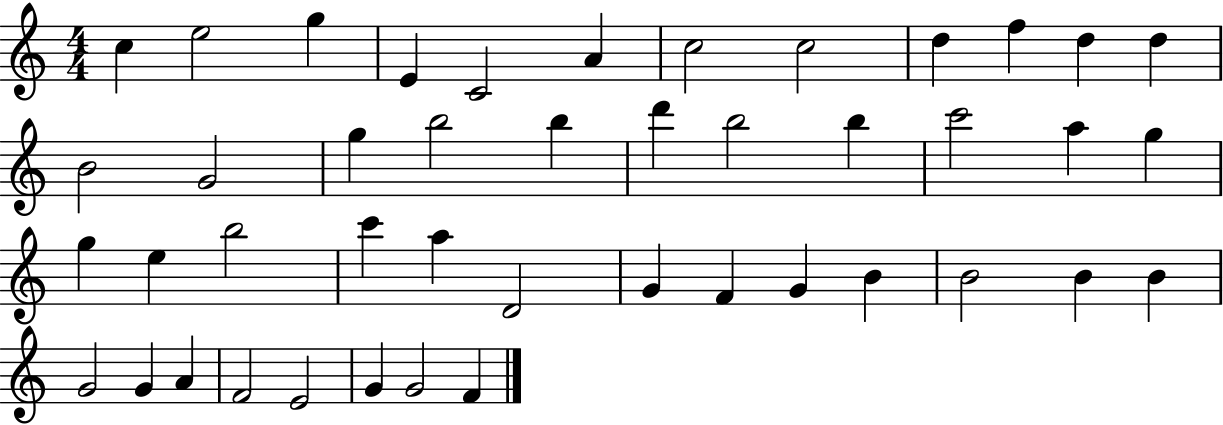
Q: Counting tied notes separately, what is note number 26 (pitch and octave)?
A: B5